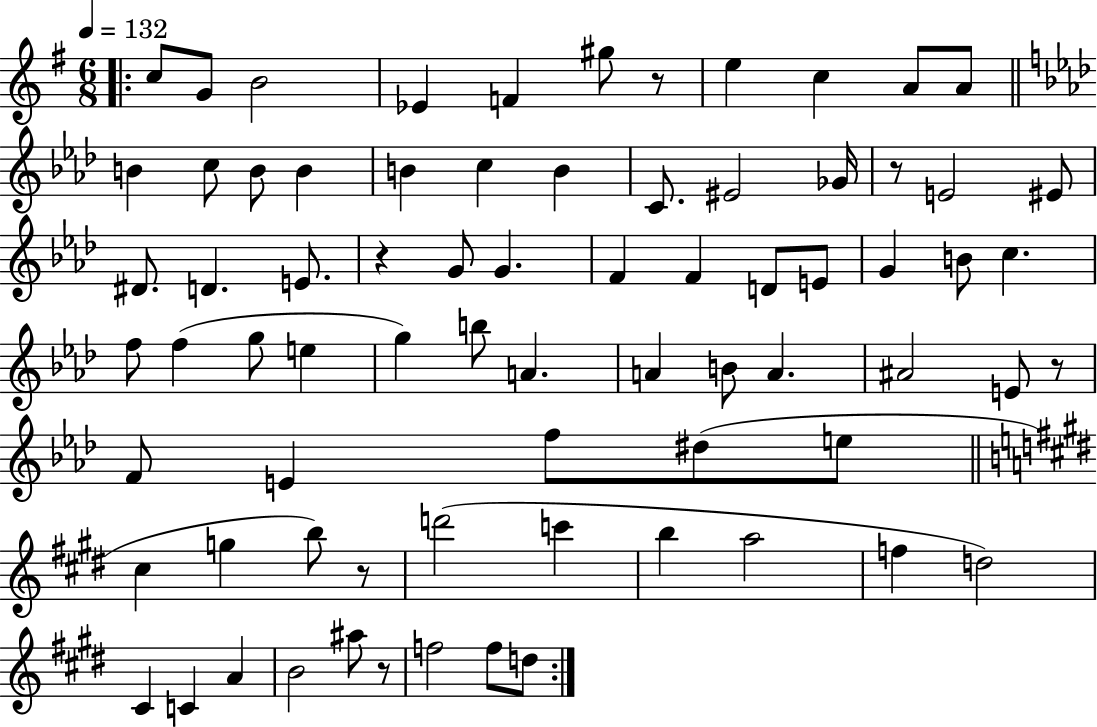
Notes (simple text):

C5/e G4/e B4/h Eb4/q F4/q G#5/e R/e E5/q C5/q A4/e A4/e B4/q C5/e B4/e B4/q B4/q C5/q B4/q C4/e. E#4/h Gb4/s R/e E4/h E#4/e D#4/e. D4/q. E4/e. R/q G4/e G4/q. F4/q F4/q D4/e E4/e G4/q B4/e C5/q. F5/e F5/q G5/e E5/q G5/q B5/e A4/q. A4/q B4/e A4/q. A#4/h E4/e R/e F4/e E4/q F5/e D#5/e E5/e C#5/q G5/q B5/e R/e D6/h C6/q B5/q A5/h F5/q D5/h C#4/q C4/q A4/q B4/h A#5/e R/e F5/h F5/e D5/e